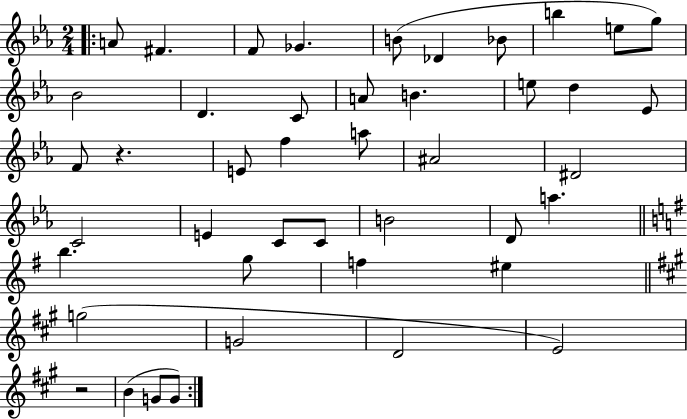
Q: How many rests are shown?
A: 2